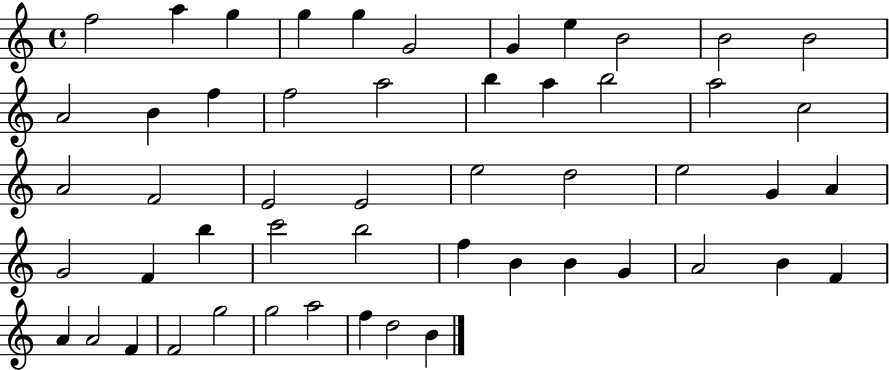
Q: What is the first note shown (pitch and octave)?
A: F5